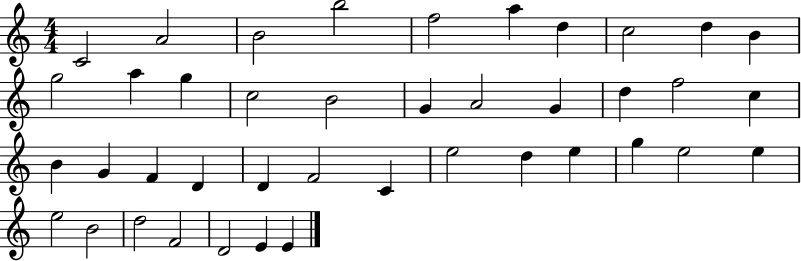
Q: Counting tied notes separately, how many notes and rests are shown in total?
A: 41